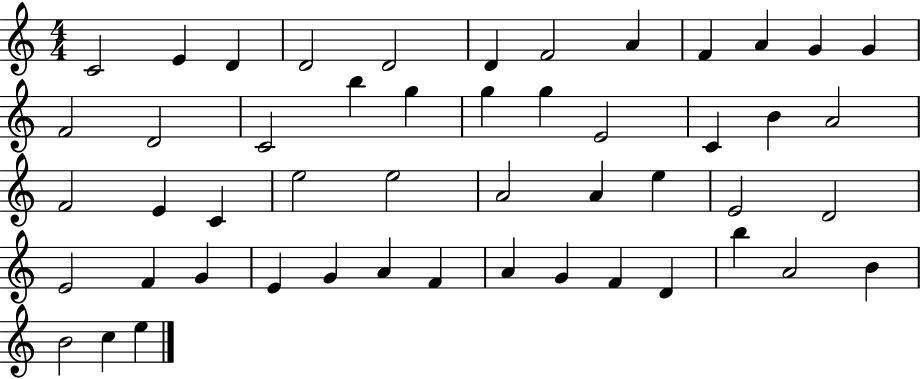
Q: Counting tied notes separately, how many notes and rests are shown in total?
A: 50